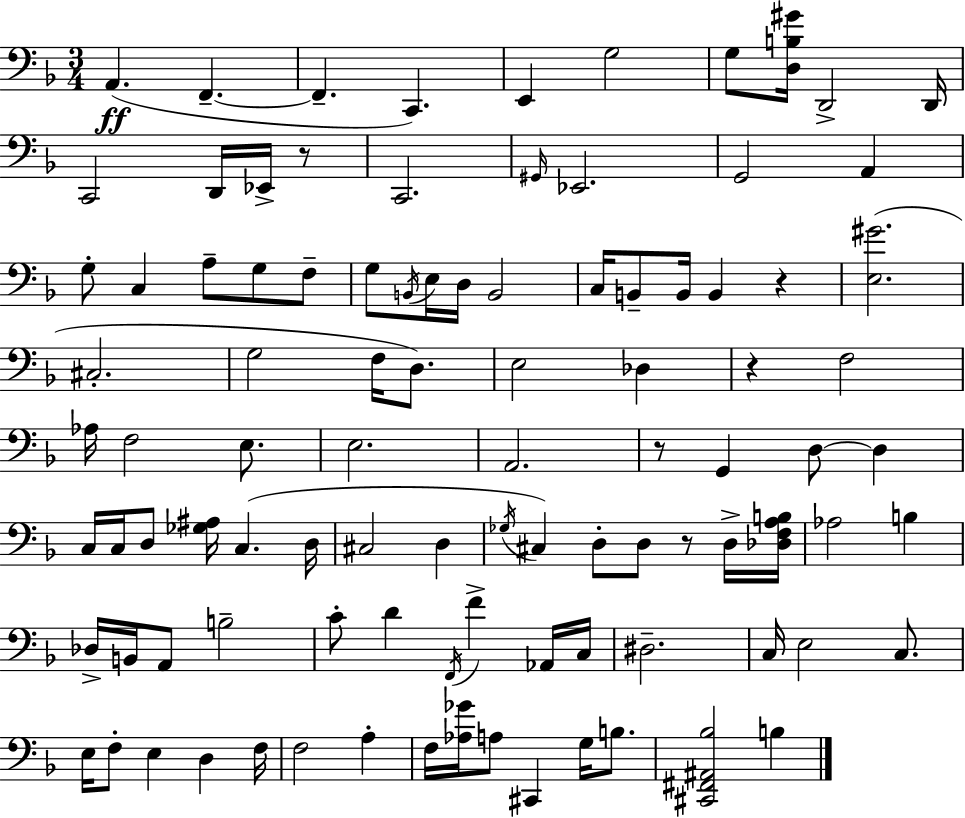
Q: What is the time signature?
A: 3/4